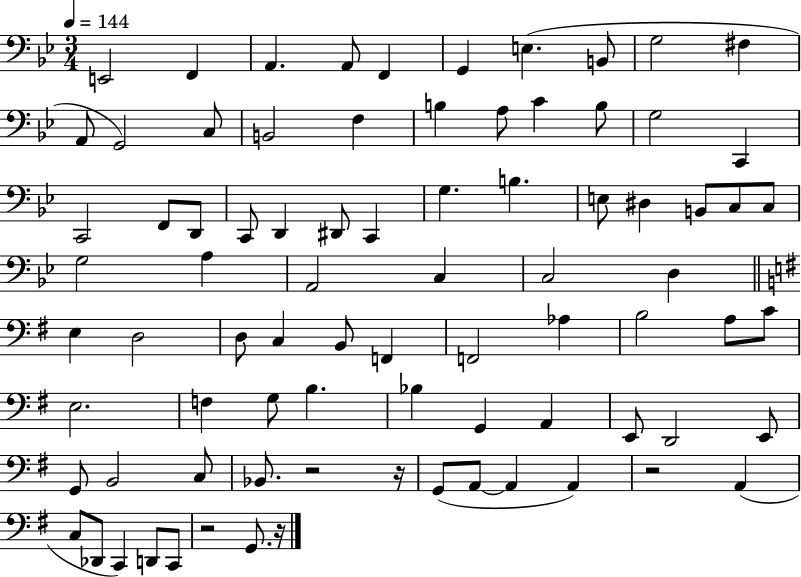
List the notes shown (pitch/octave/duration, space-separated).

E2/h F2/q A2/q. A2/e F2/q G2/q E3/q. B2/e G3/h F#3/q A2/e G2/h C3/e B2/h F3/q B3/q A3/e C4/q B3/e G3/h C2/q C2/h F2/e D2/e C2/e D2/q D#2/e C2/q G3/q. B3/q. E3/e D#3/q B2/e C3/e C3/e G3/h A3/q A2/h C3/q C3/h D3/q E3/q D3/h D3/e C3/q B2/e F2/q F2/h Ab3/q B3/h A3/e C4/e E3/h. F3/q G3/e B3/q. Bb3/q G2/q A2/q E2/e D2/h E2/e G2/e B2/h C3/e Bb2/e. R/h R/s G2/e A2/e A2/q A2/q R/h A2/q C3/e Db2/e C2/q D2/e C2/e R/h G2/e. R/s